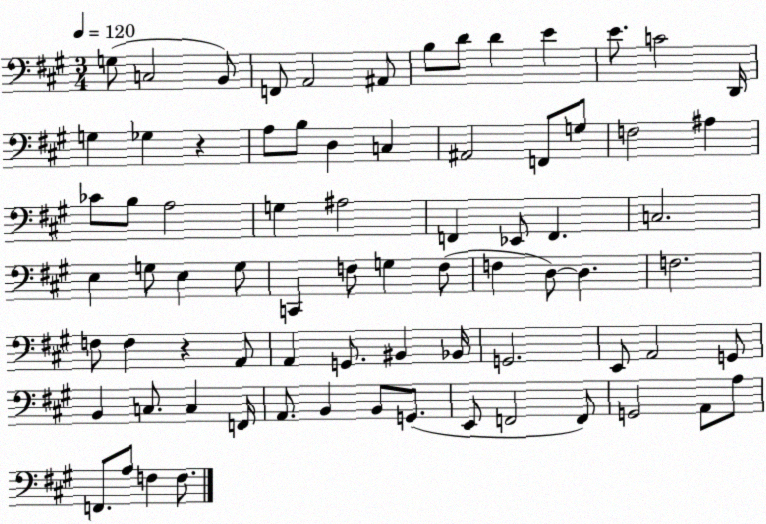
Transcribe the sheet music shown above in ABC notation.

X:1
T:
M:3/4
L:1/8
Q:1/4=120
K:A clef=bass
(=G, =C,4 B,,) | =F,, A,,4 ^A,, | B, D D2 E2 | E3/2 =C4 D,,/2 |
=G,2 _G,2 z2 | A, B, D,2 =C,2 | ^A,,4 =F,, =G, | =F,4 ^A,2 |
_C B, A,4 | =G,2 ^A,4 | =F,,2 _E,, =F,,3 | =C,6 |
E,2 =G, E,2 =G, | =C,,2 =F, =G,2 (=F, | =F,2 D,-) D,3 | =F,6 |
=F, =F,2 z2 A,, | A,,2 =G,,3/2 ^B,,2 _B,,/2 | =G,,6 | E,, A,,4 =G,, |
B,,2 =C,3/2 =C,2 =F,,/2 | A,,3/2 B,,2 B,, (=G,,3/2 | E,, =F,,4 =F,,) | =G,,4 A,, A, |
=F,,3/2 A, =F,2 =F,3/2 |]